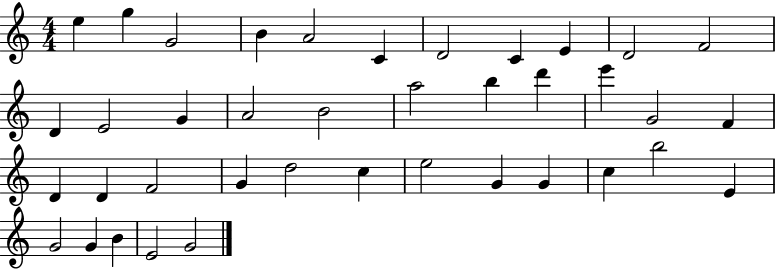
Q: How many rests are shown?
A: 0